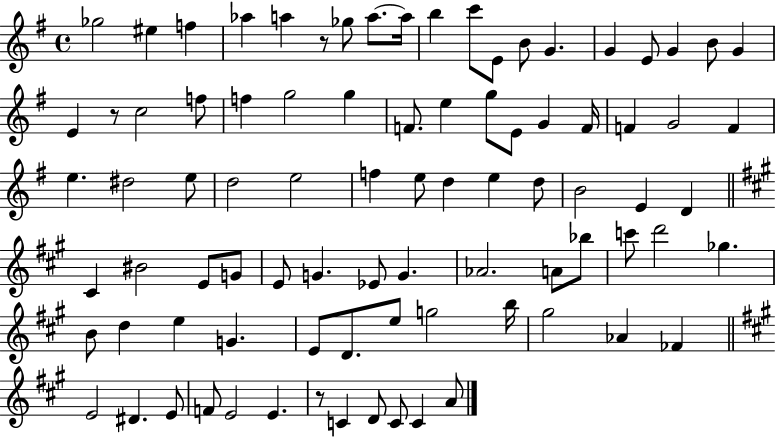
Gb5/h E#5/q F5/q Ab5/q A5/q R/e Gb5/e A5/e. A5/s B5/q C6/e E4/e B4/e G4/q. G4/q E4/e G4/q B4/e G4/q E4/q R/e C5/h F5/e F5/q G5/h G5/q F4/e. E5/q G5/e E4/e G4/q F4/s F4/q G4/h F4/q E5/q. D#5/h E5/e D5/h E5/h F5/q E5/e D5/q E5/q D5/e B4/h E4/q D4/q C#4/q B#4/h E4/e G4/e E4/e G4/q. Eb4/e G4/q. Ab4/h. A4/e Bb5/e C6/e D6/h Gb5/q. B4/e D5/q E5/q G4/q. E4/e D4/e. E5/e G5/h B5/s G#5/h Ab4/q Fb4/q E4/h D#4/q. E4/e F4/e E4/h E4/q. R/e C4/q D4/e C4/e C4/q A4/e